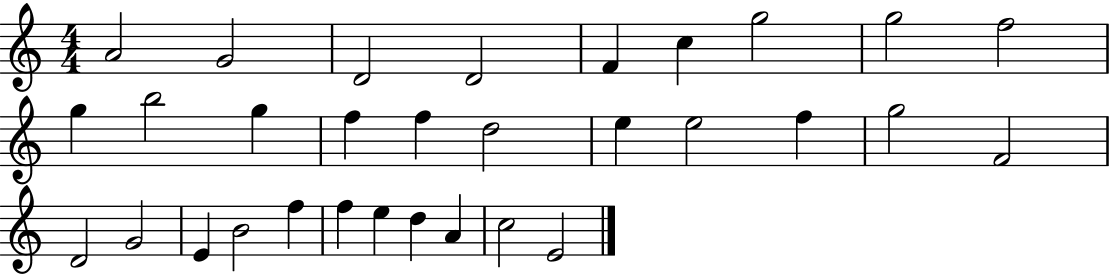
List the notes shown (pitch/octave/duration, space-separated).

A4/h G4/h D4/h D4/h F4/q C5/q G5/h G5/h F5/h G5/q B5/h G5/q F5/q F5/q D5/h E5/q E5/h F5/q G5/h F4/h D4/h G4/h E4/q B4/h F5/q F5/q E5/q D5/q A4/q C5/h E4/h